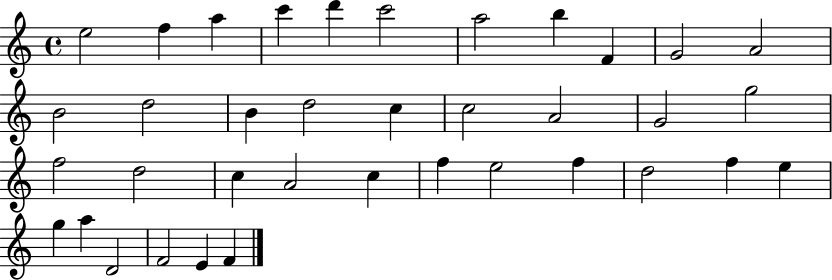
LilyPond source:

{
  \clef treble
  \time 4/4
  \defaultTimeSignature
  \key c \major
  e''2 f''4 a''4 | c'''4 d'''4 c'''2 | a''2 b''4 f'4 | g'2 a'2 | \break b'2 d''2 | b'4 d''2 c''4 | c''2 a'2 | g'2 g''2 | \break f''2 d''2 | c''4 a'2 c''4 | f''4 e''2 f''4 | d''2 f''4 e''4 | \break g''4 a''4 d'2 | f'2 e'4 f'4 | \bar "|."
}